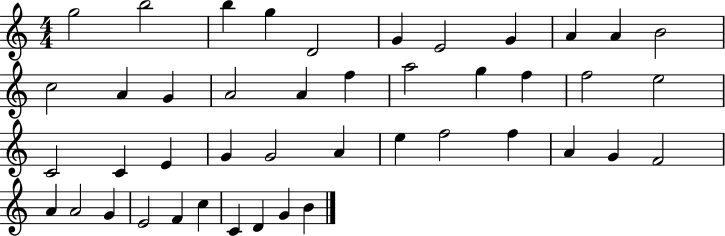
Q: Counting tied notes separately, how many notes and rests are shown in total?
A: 44